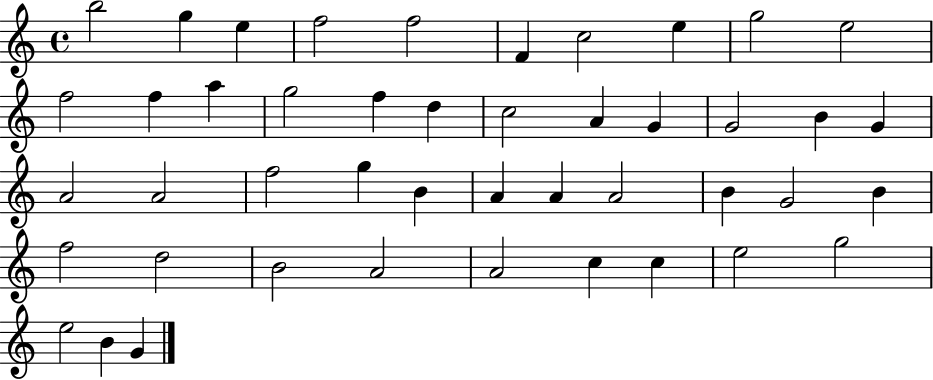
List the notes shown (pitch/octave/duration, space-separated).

B5/h G5/q E5/q F5/h F5/h F4/q C5/h E5/q G5/h E5/h F5/h F5/q A5/q G5/h F5/q D5/q C5/h A4/q G4/q G4/h B4/q G4/q A4/h A4/h F5/h G5/q B4/q A4/q A4/q A4/h B4/q G4/h B4/q F5/h D5/h B4/h A4/h A4/h C5/q C5/q E5/h G5/h E5/h B4/q G4/q